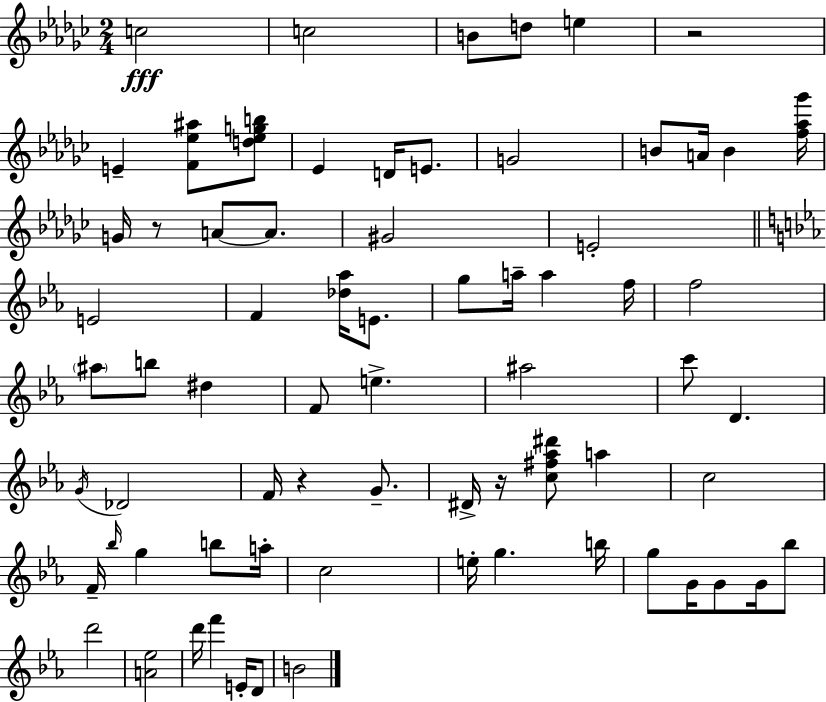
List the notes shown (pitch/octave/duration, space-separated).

C5/h C5/h B4/e D5/e E5/q R/h E4/q [F4,Eb5,A#5]/e [D5,Eb5,G5,B5]/e Eb4/q D4/s E4/e. G4/h B4/e A4/s B4/q [F5,Ab5,Gb6]/s G4/s R/e A4/e A4/e. G#4/h E4/h E4/h F4/q [Db5,Ab5]/s E4/e. G5/e A5/s A5/q F5/s F5/h A#5/e B5/e D#5/q F4/e E5/q. A#5/h C6/e D4/q. {G4/s} Db4/h F4/s R/q G4/e. D#4/s R/s [C5,F#5,Ab5,D#6]/e A5/q C5/h F4/s {Bb5/s} G5/q B5/e A5/s C5/h E5/s G5/q. B5/s G5/e G4/s G4/e G4/s Bb5/e D6/h [A4,Eb5]/h D6/s F6/q E4/s D4/e B4/h